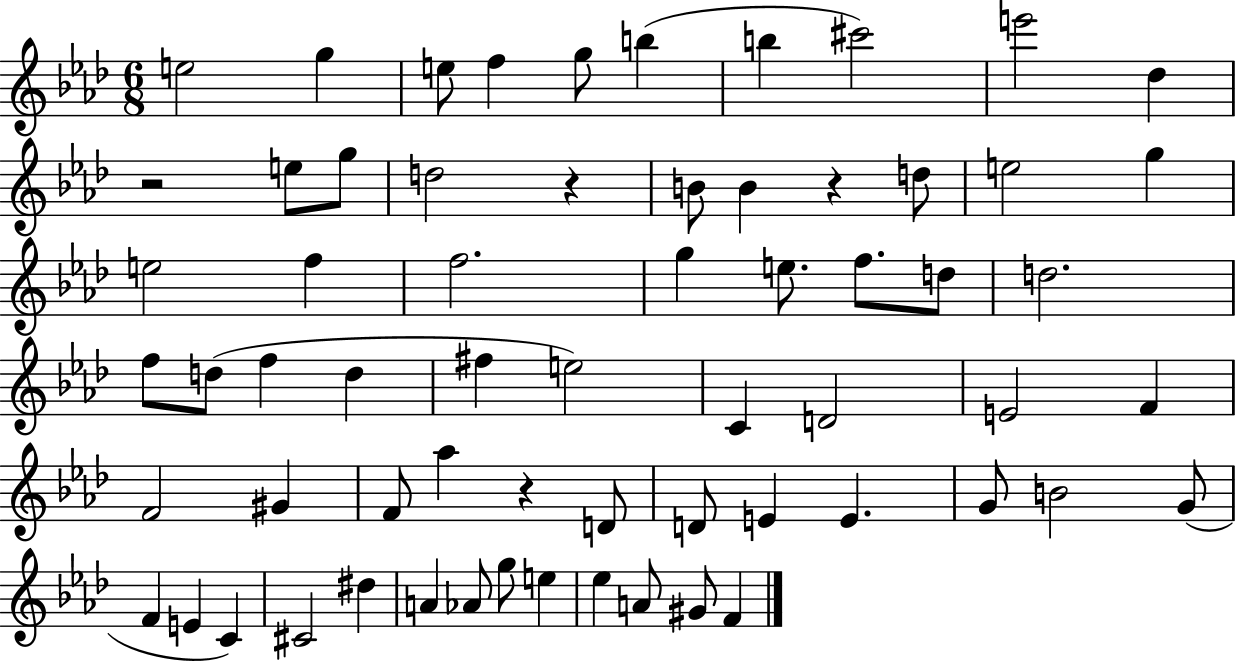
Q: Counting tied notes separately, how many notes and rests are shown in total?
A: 64